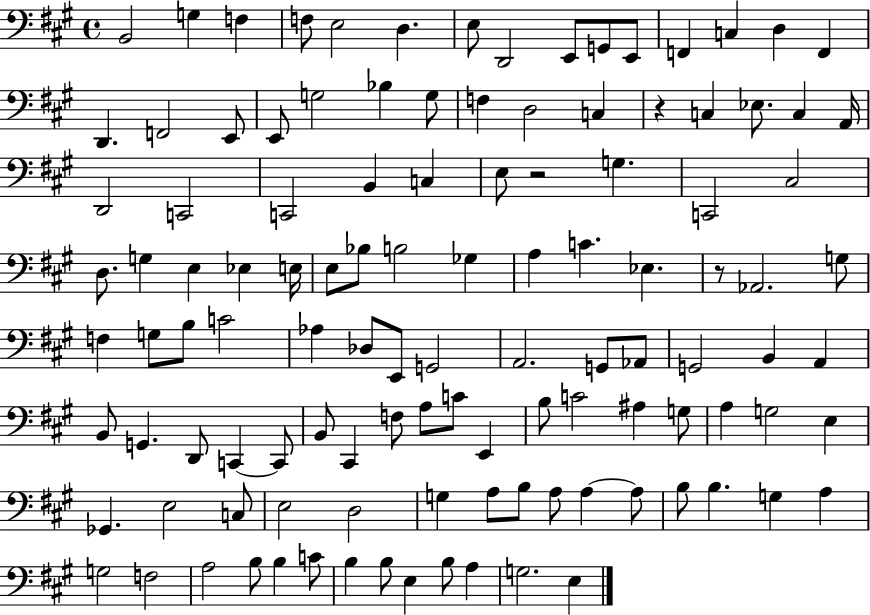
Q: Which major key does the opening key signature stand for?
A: A major